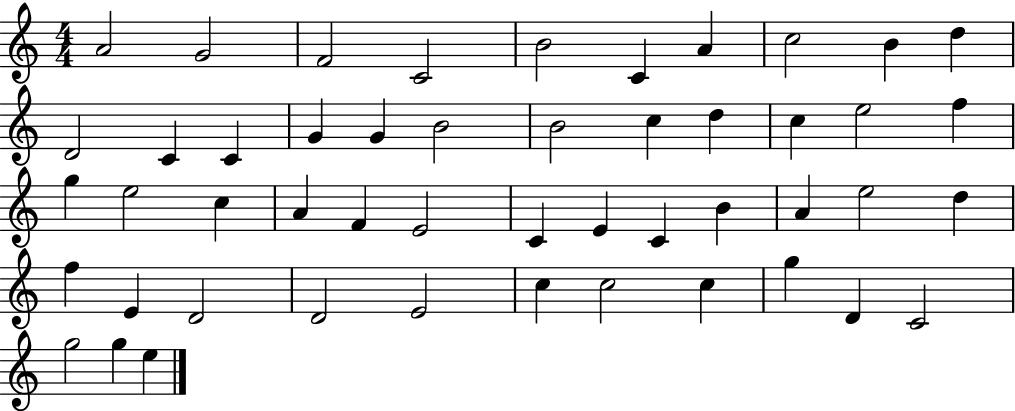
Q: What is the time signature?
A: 4/4